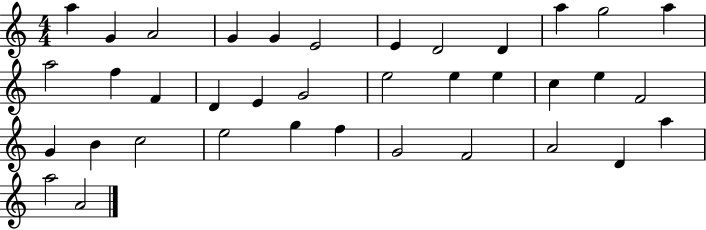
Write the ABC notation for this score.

X:1
T:
M:4/4
L:1/8
K:C
a2 G2 A4 | G2 G2 E4 | E2 D4 D2 | a2 g4 a2 |
a4 f2 F2 | D2 E2 G4 | e4 e2 e2 | c2 e2 F4 |
G2 B2 c4 | e4 g2 f2 | G4 F4 | A4 D2 a2 |
a4 A4 |]